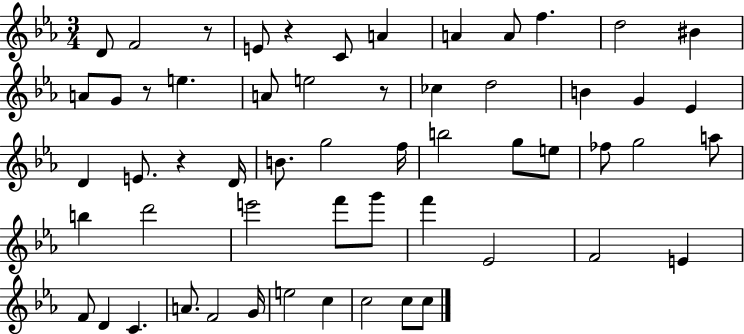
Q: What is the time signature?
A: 3/4